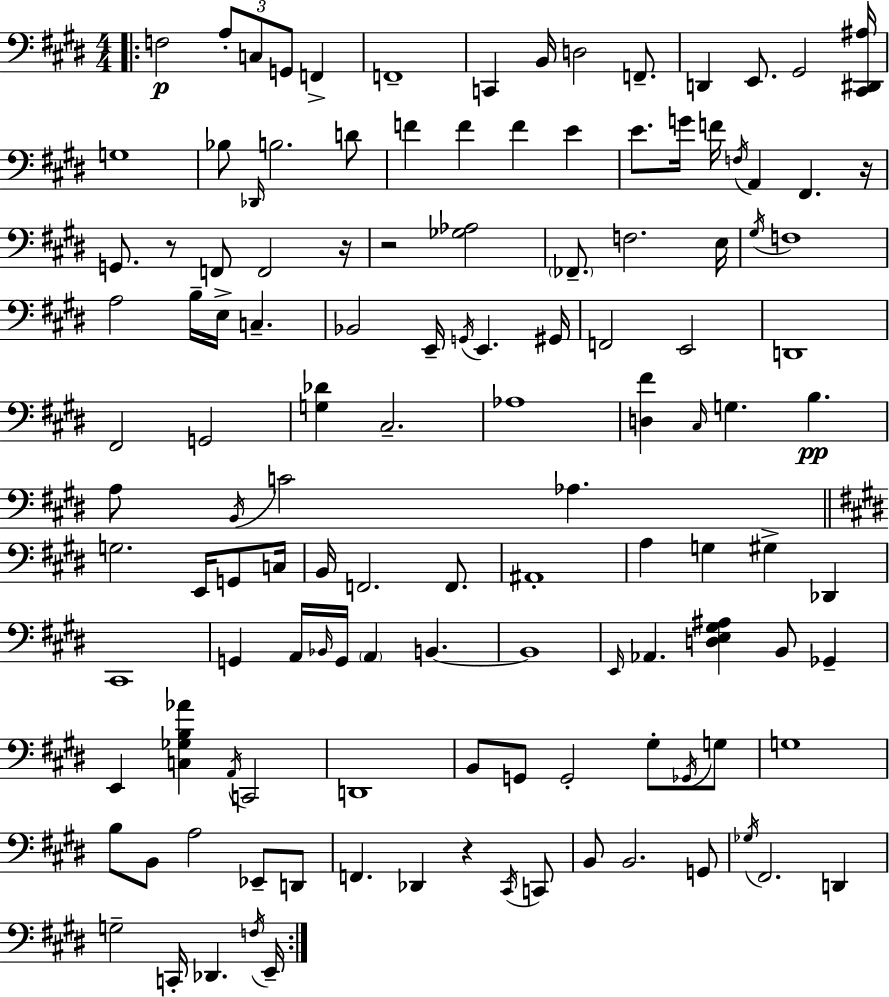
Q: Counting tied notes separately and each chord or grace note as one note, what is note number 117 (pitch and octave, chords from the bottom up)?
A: C2